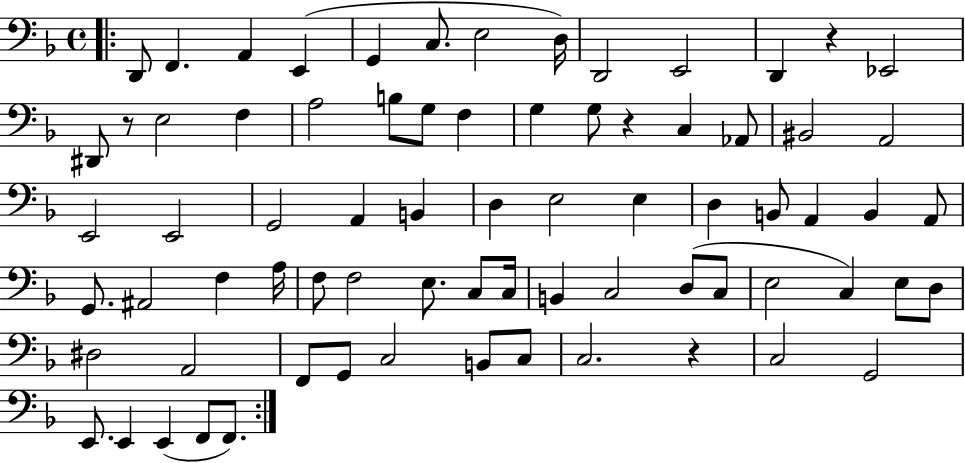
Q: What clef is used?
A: bass